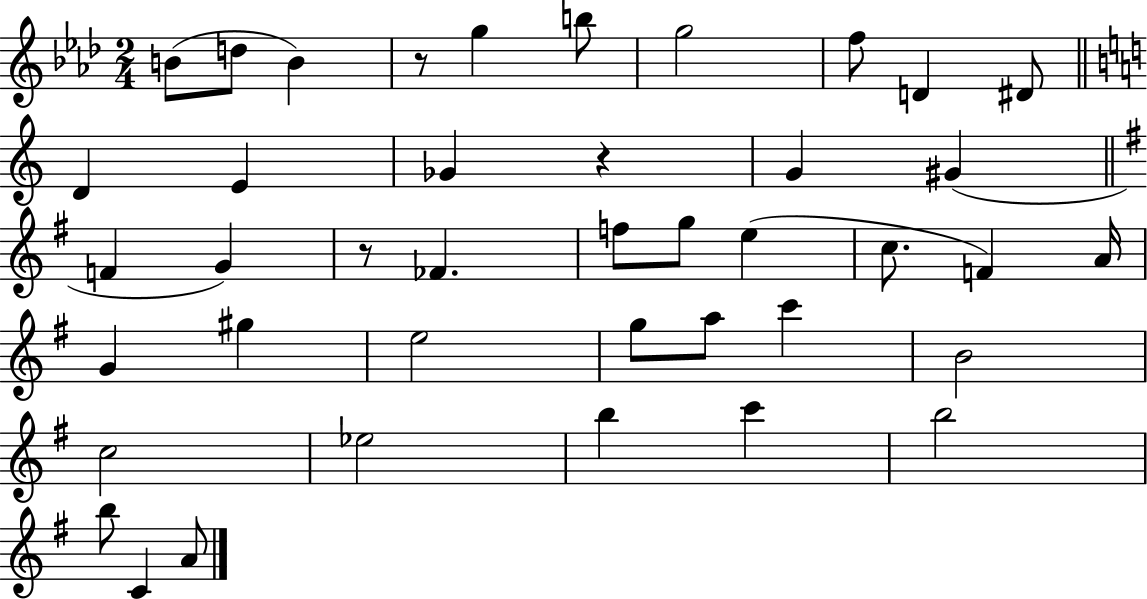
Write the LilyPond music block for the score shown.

{
  \clef treble
  \numericTimeSignature
  \time 2/4
  \key aes \major
  b'8( d''8 b'4) | r8 g''4 b''8 | g''2 | f''8 d'4 dis'8 | \break \bar "||" \break \key c \major d'4 e'4 | ges'4 r4 | g'4 gis'4( | \bar "||" \break \key g \major f'4 g'4) | r8 fes'4. | f''8 g''8 e''4( | c''8. f'4) a'16 | \break g'4 gis''4 | e''2 | g''8 a''8 c'''4 | b'2 | \break c''2 | ees''2 | b''4 c'''4 | b''2 | \break b''8 c'4 a'8 | \bar "|."
}